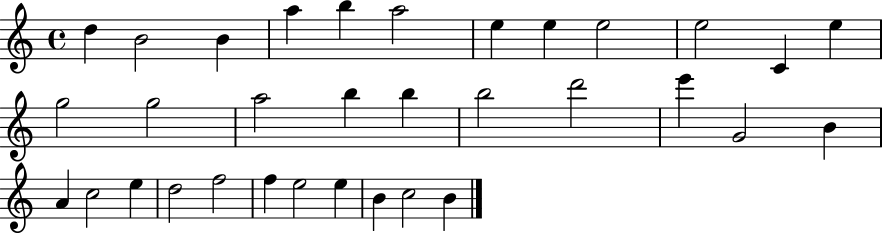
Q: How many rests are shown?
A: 0